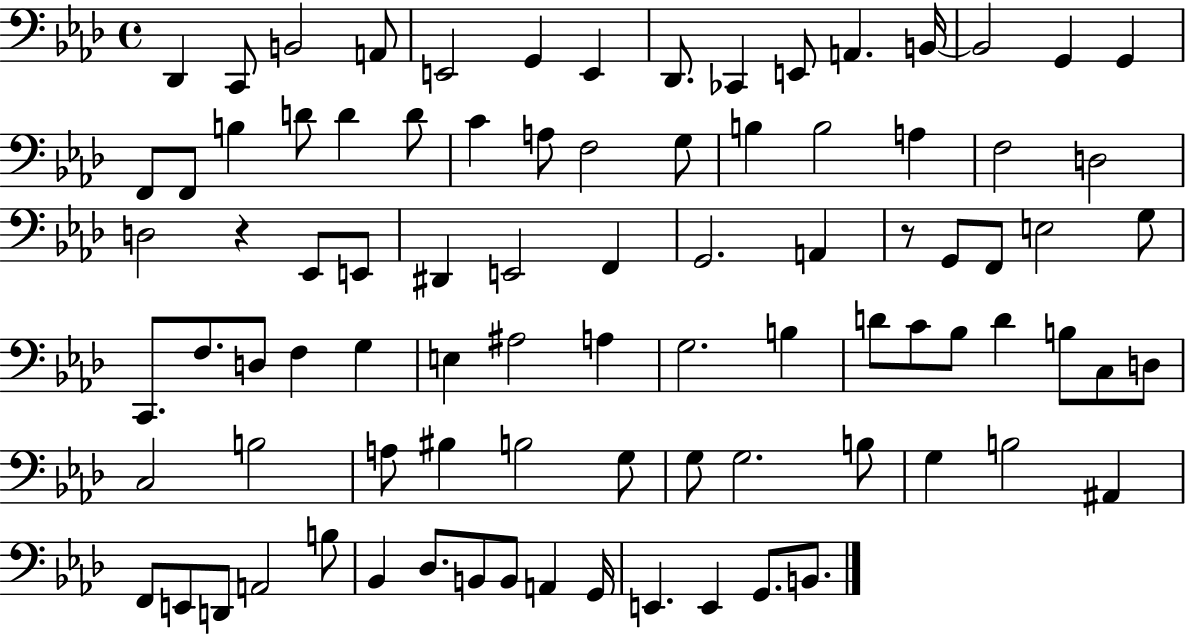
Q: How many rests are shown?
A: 2